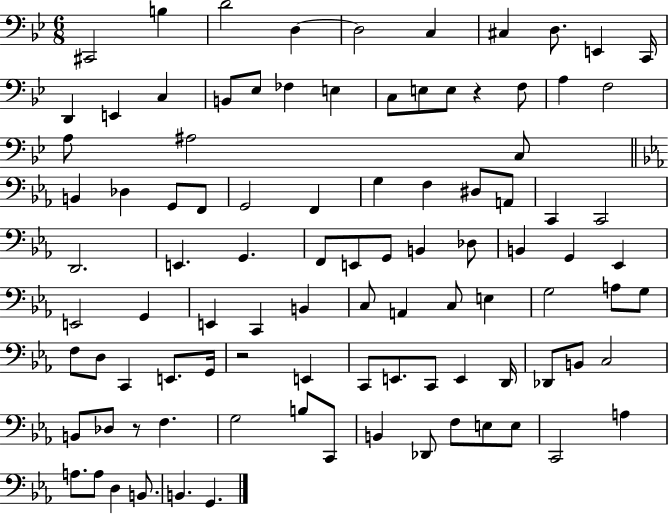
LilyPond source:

{
  \clef bass
  \numericTimeSignature
  \time 6/8
  \key bes \major
  cis,2 b4 | d'2 d4~ | d2 c4 | cis4 d8. e,4 c,16 | \break d,4 e,4 c4 | b,8 ees8 fes4 e4 | c8 e8 e8 r4 f8 | a4 f2 | \break a8 ais2 c8 | \bar "||" \break \key ees \major b,4 des4 g,8 f,8 | g,2 f,4 | g4 f4 dis8 a,8 | c,4 c,2 | \break d,2. | e,4. g,4. | f,8 e,8 g,8 b,4 des8 | b,4 g,4 ees,4 | \break e,2 g,4 | e,4 c,4 b,4 | c8 a,4 c8 e4 | g2 a8 g8 | \break f8 d8 c,4 e,8. g,16 | r2 e,4 | c,8 e,8. c,8 e,4 d,16 | des,8 b,8 c2 | \break b,8 des8 r8 f4. | g2 b8 c,8 | b,4 des,8 f8 e8 e8 | c,2 a4 | \break a8. a8 d4 b,8. | b,4. g,4. | \bar "|."
}